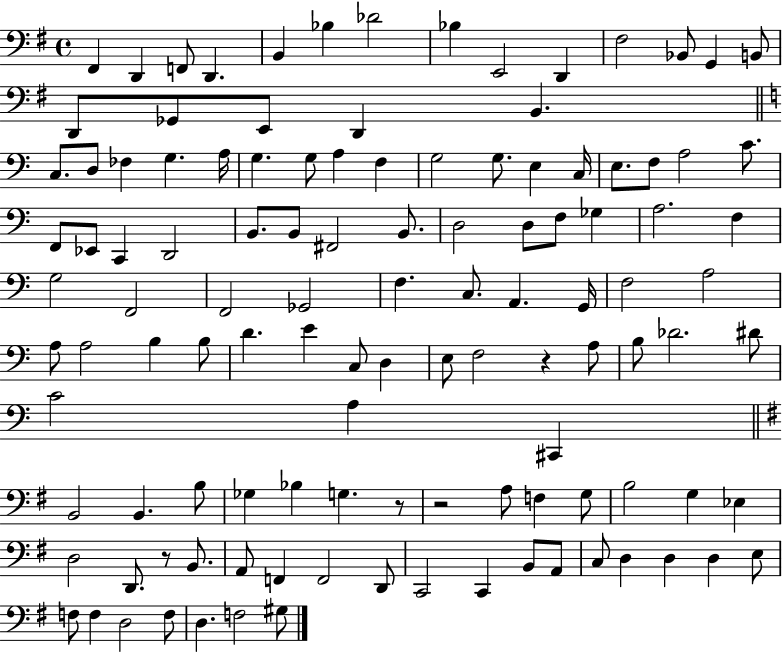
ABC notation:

X:1
T:
M:C
L:1/8
K:G clef=bass
F,,2 D,,2 =F,, D,,3 | B,,2 _B,2 _D4 | _B,2 E,,4 D,,2 | F,4 _B,, G,,2 =B,, |
D,, _G,, E,, D,,2 B,,3 ||
K:Am clef=bass
C,3/2 D, _F,2 G,3 A,/2 | G,3 G, A,2 F,2 | G,4 G,3/2 E,2 C,/2 | E,3/2 F, A,4 C3/2 |
F,, _E,, C,,2 D,,4 | B,,3/2 B,, ^F,,4 B,,3/2 | D,4 D, F, _G,2 | A,6 F,2 |
G,4 F,,4 | F,,4 _G,,4 | F,3 C,3/2 A,,3 G,,/2 | F,4 A,4 |
A, A,4 B,2 B, | D3 E2 C, D,2 | E, F,4 z2 A, | B, _D6 ^D |
C4 A,2 ^C,,2 ||
K:G clef=bass
B,,4 B,,3 B, | _G,2 _B,2 =G,3 z | z4 A, =F,2 G, | B,4 G,2 _E,2 |
D,4 D,,3/2 z B,,3/2 | A,, =F,,2 =F,,4 D,, | C,,4 C,,2 B,, A,, | C, D,2 D,2 D,2 E, |
=F, =F,2 D,4 =F, | D,3 =F,4 ^G, |]